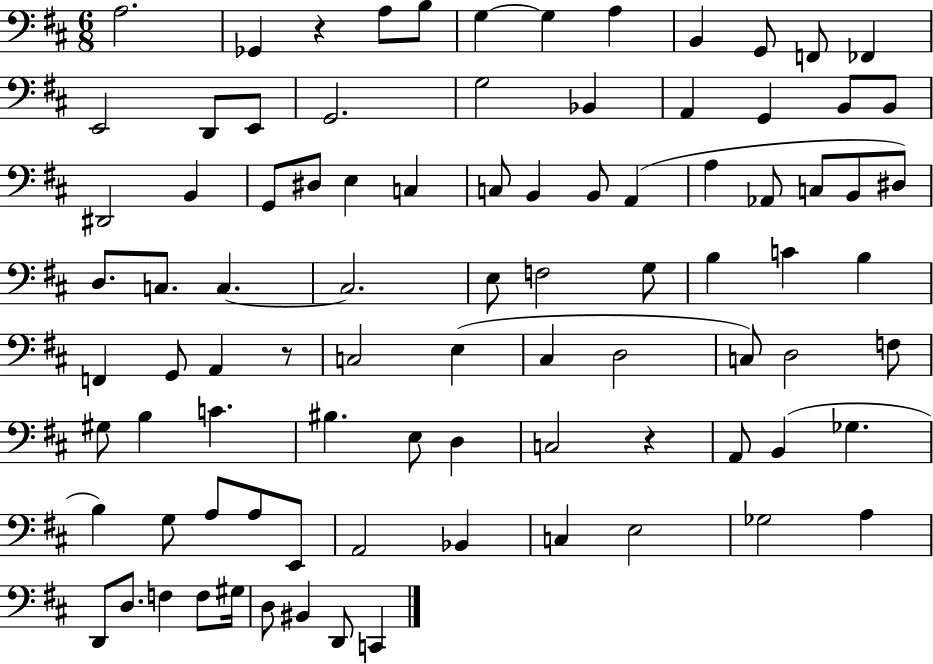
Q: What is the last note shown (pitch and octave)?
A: C2